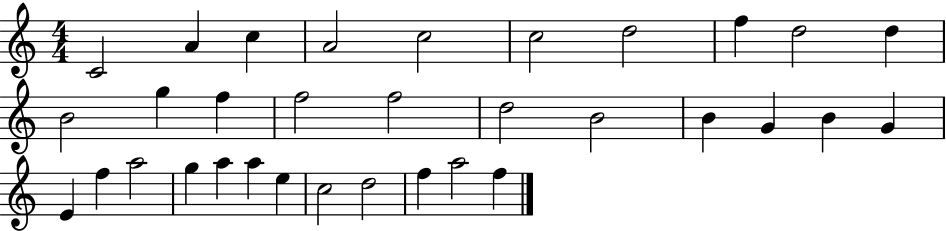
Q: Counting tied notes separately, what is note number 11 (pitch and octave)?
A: B4